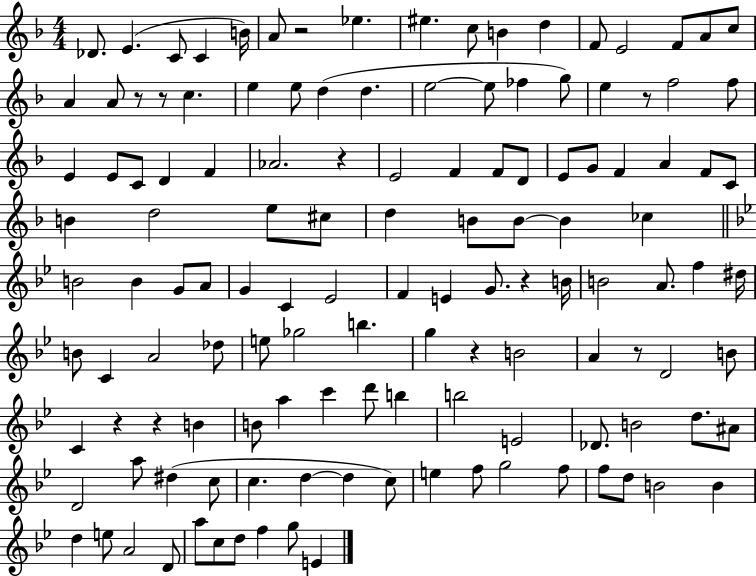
{
  \clef treble
  \numericTimeSignature
  \time 4/4
  \key f \major
  des'8. e'4.( c'8 c'4 b'16) | a'8 r2 ees''4. | eis''4. c''8 b'4 d''4 | f'8 e'2 f'8 a'8 c''8 | \break a'4 a'8 r8 r8 c''4. | e''4 e''8 d''4( d''4. | e''2~ e''8 fes''4 g''8) | e''4 r8 f''2 f''8 | \break e'4 e'8 c'8 d'4 f'4 | aes'2. r4 | e'2 f'4 f'8 d'8 | e'8 g'8 f'4 a'4 f'8 c'8 | \break b'4 d''2 e''8 cis''8 | d''4 b'8 b'8~ b'4 ces''4 | \bar "||" \break \key bes \major b'2 b'4 g'8 a'8 | g'4 c'4 ees'2 | f'4 e'4 g'8. r4 b'16 | b'2 a'8. f''4 dis''16 | \break b'8 c'4 a'2 des''8 | e''8 ges''2 b''4. | g''4 r4 b'2 | a'4 r8 d'2 b'8 | \break c'4 r4 r4 b'4 | b'8 a''4 c'''4 d'''8 b''4 | b''2 e'2 | des'8. b'2 d''8. ais'8 | \break d'2 a''8 dis''4( c''8 | c''4. d''4~ d''4 c''8) | e''4 f''8 g''2 f''8 | f''8 d''8 b'2 b'4 | \break d''4 e''8 a'2 d'8 | a''8 c''8 d''8 f''4 g''8 e'4 | \bar "|."
}